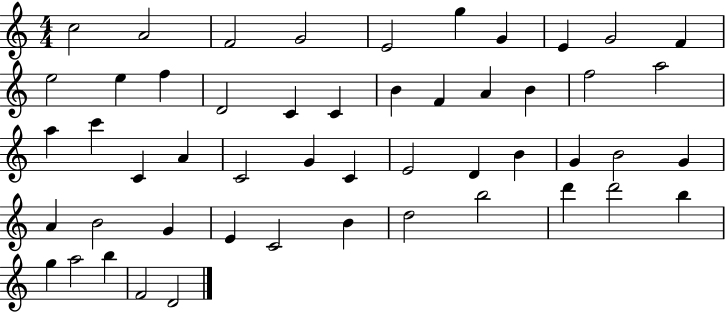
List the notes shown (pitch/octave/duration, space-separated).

C5/h A4/h F4/h G4/h E4/h G5/q G4/q E4/q G4/h F4/q E5/h E5/q F5/q D4/h C4/q C4/q B4/q F4/q A4/q B4/q F5/h A5/h A5/q C6/q C4/q A4/q C4/h G4/q C4/q E4/h D4/q B4/q G4/q B4/h G4/q A4/q B4/h G4/q E4/q C4/h B4/q D5/h B5/h D6/q D6/h B5/q G5/q A5/h B5/q F4/h D4/h